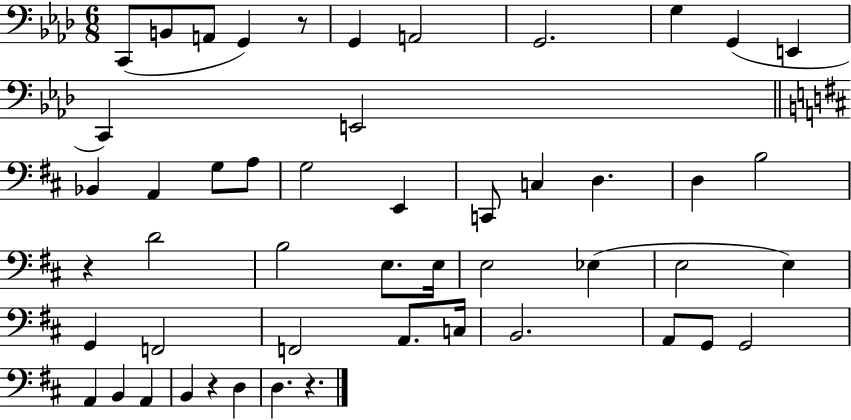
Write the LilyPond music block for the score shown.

{
  \clef bass
  \numericTimeSignature
  \time 6/8
  \key aes \major
  c,8( b,8 a,8 g,4) r8 | g,4 a,2 | g,2. | g4 g,4( e,4 | \break c,4) e,2 | \bar "||" \break \key b \minor bes,4 a,4 g8 a8 | g2 e,4 | c,8 c4 d4. | d4 b2 | \break r4 d'2 | b2 e8. e16 | e2 ees4( | e2 e4) | \break g,4 f,2 | f,2 a,8. c16 | b,2. | a,8 g,8 g,2 | \break a,4 b,4 a,4 | b,4 r4 d4 | d4. r4. | \bar "|."
}